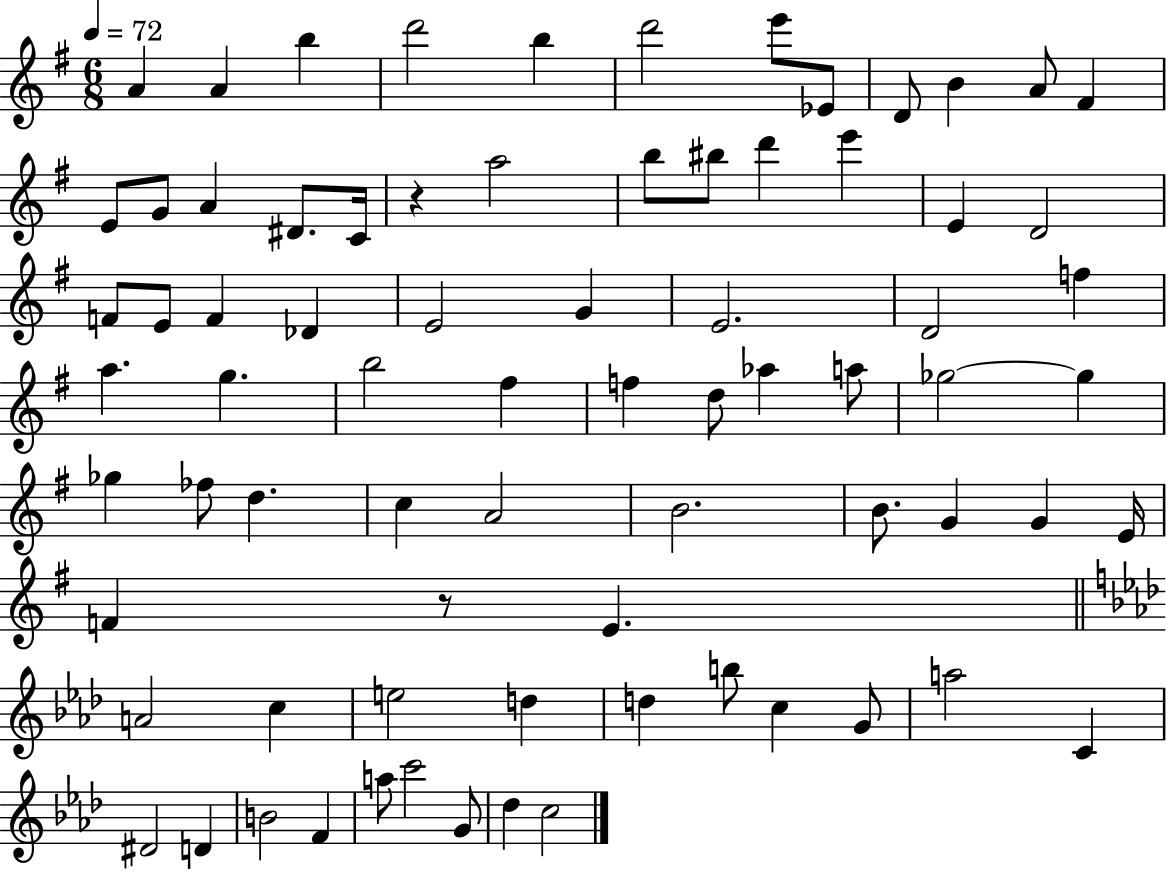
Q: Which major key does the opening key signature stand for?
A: G major